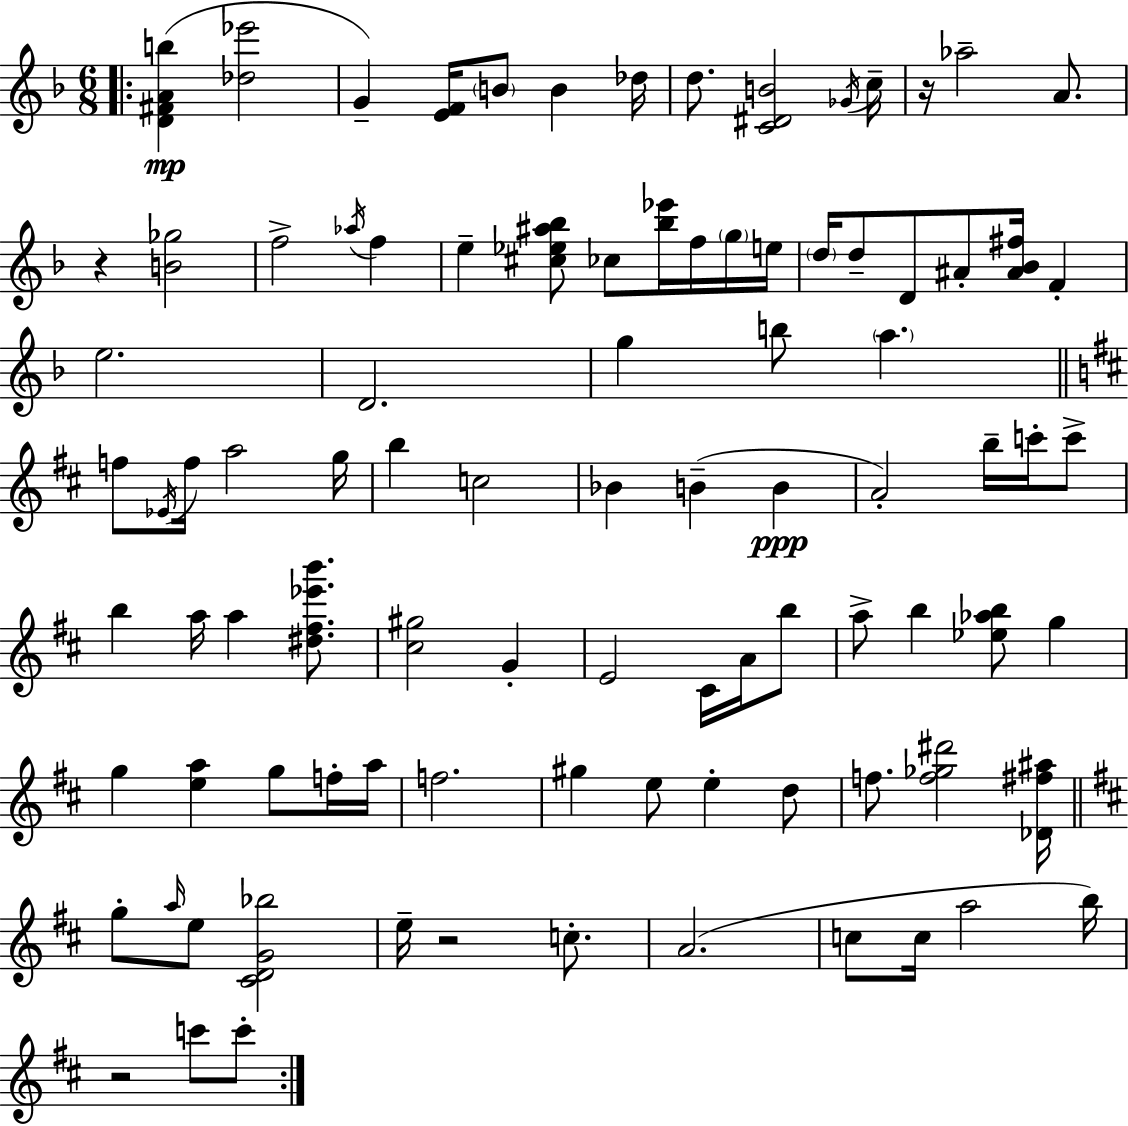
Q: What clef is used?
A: treble